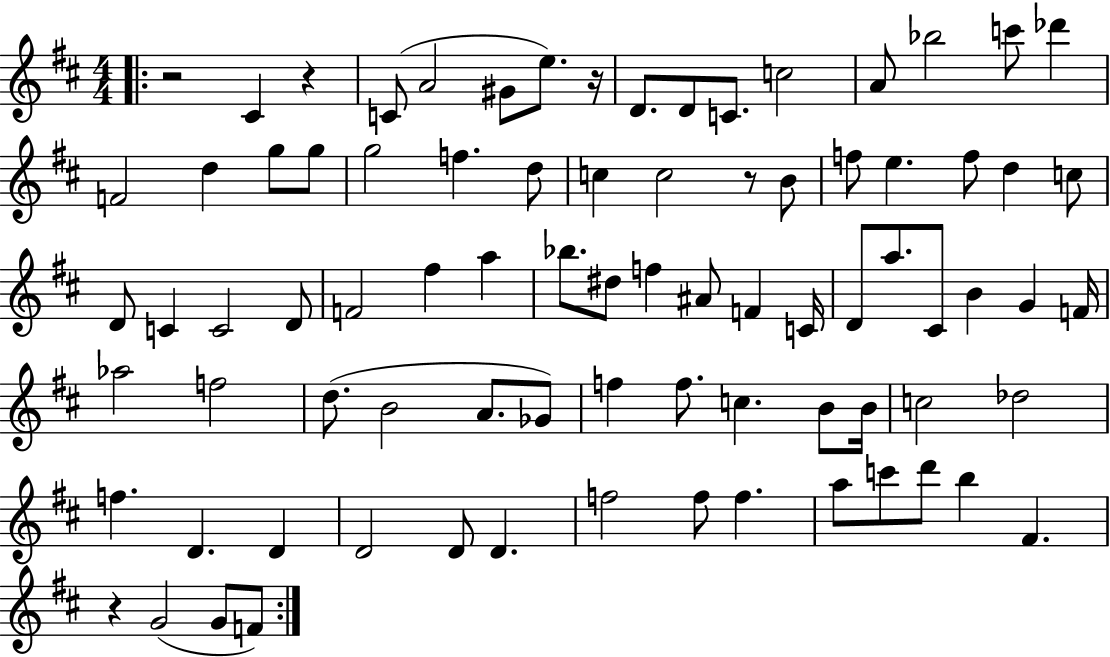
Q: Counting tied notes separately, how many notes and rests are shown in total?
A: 82